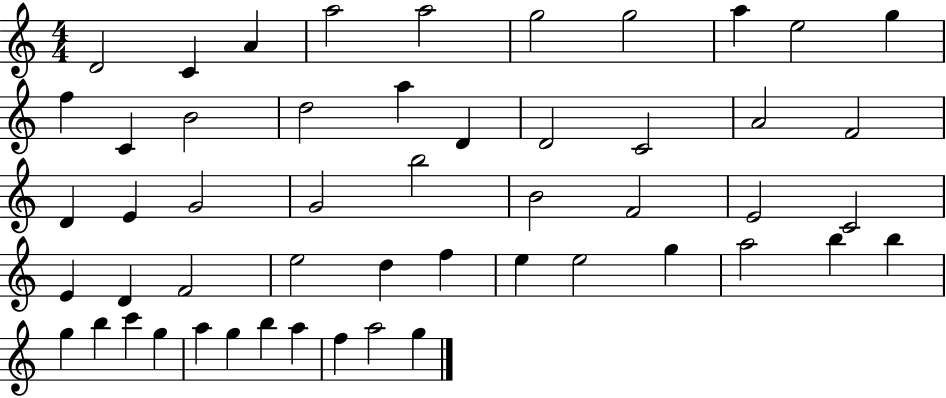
{
  \clef treble
  \numericTimeSignature
  \time 4/4
  \key c \major
  d'2 c'4 a'4 | a''2 a''2 | g''2 g''2 | a''4 e''2 g''4 | \break f''4 c'4 b'2 | d''2 a''4 d'4 | d'2 c'2 | a'2 f'2 | \break d'4 e'4 g'2 | g'2 b''2 | b'2 f'2 | e'2 c'2 | \break e'4 d'4 f'2 | e''2 d''4 f''4 | e''4 e''2 g''4 | a''2 b''4 b''4 | \break g''4 b''4 c'''4 g''4 | a''4 g''4 b''4 a''4 | f''4 a''2 g''4 | \bar "|."
}